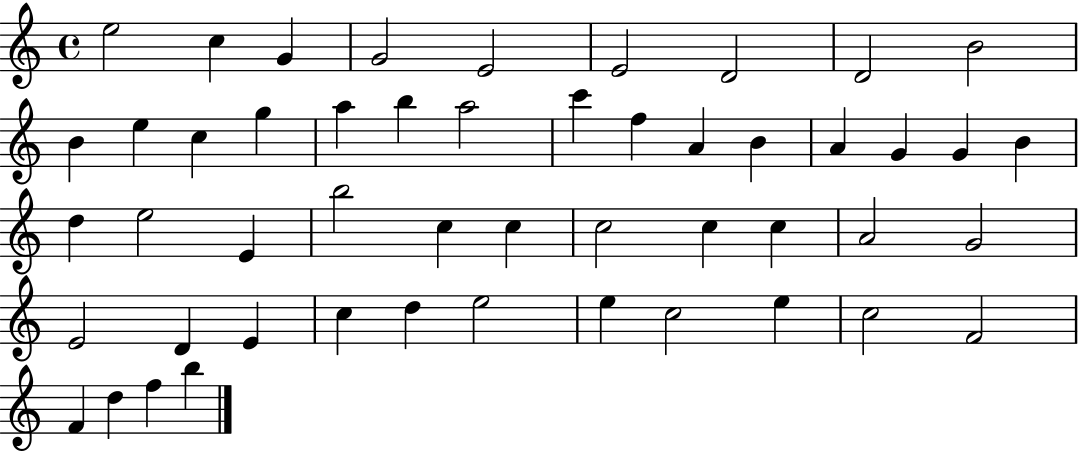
{
  \clef treble
  \time 4/4
  \defaultTimeSignature
  \key c \major
  e''2 c''4 g'4 | g'2 e'2 | e'2 d'2 | d'2 b'2 | \break b'4 e''4 c''4 g''4 | a''4 b''4 a''2 | c'''4 f''4 a'4 b'4 | a'4 g'4 g'4 b'4 | \break d''4 e''2 e'4 | b''2 c''4 c''4 | c''2 c''4 c''4 | a'2 g'2 | \break e'2 d'4 e'4 | c''4 d''4 e''2 | e''4 c''2 e''4 | c''2 f'2 | \break f'4 d''4 f''4 b''4 | \bar "|."
}